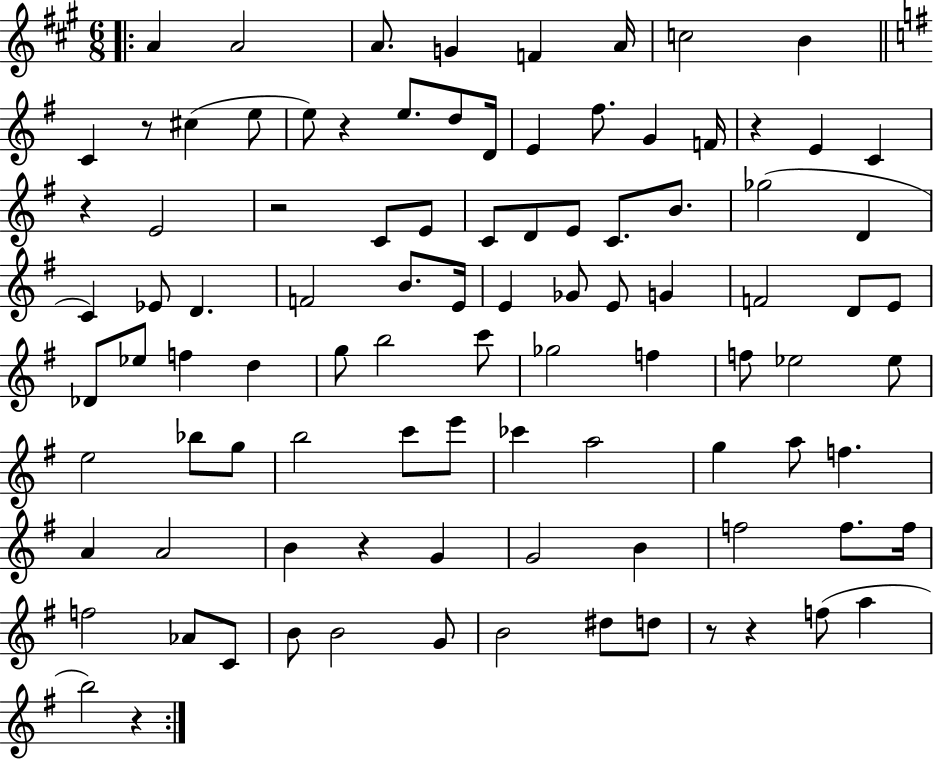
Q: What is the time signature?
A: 6/8